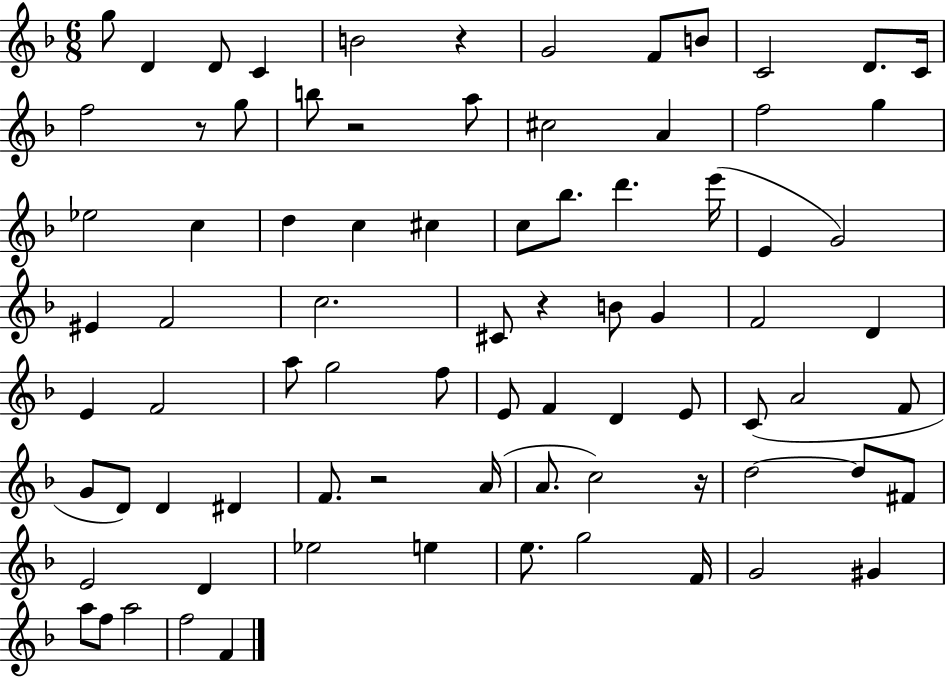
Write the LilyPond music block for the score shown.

{
  \clef treble
  \numericTimeSignature
  \time 6/8
  \key f \major
  g''8 d'4 d'8 c'4 | b'2 r4 | g'2 f'8 b'8 | c'2 d'8. c'16 | \break f''2 r8 g''8 | b''8 r2 a''8 | cis''2 a'4 | f''2 g''4 | \break ees''2 c''4 | d''4 c''4 cis''4 | c''8 bes''8. d'''4. e'''16( | e'4 g'2) | \break eis'4 f'2 | c''2. | cis'8 r4 b'8 g'4 | f'2 d'4 | \break e'4 f'2 | a''8 g''2 f''8 | e'8 f'4 d'4 e'8 | c'8( a'2 f'8 | \break g'8 d'8) d'4 dis'4 | f'8. r2 a'16( | a'8. c''2) r16 | d''2~ d''8 fis'8 | \break e'2 d'4 | ees''2 e''4 | e''8. g''2 f'16 | g'2 gis'4 | \break a''8 f''8 a''2 | f''2 f'4 | \bar "|."
}